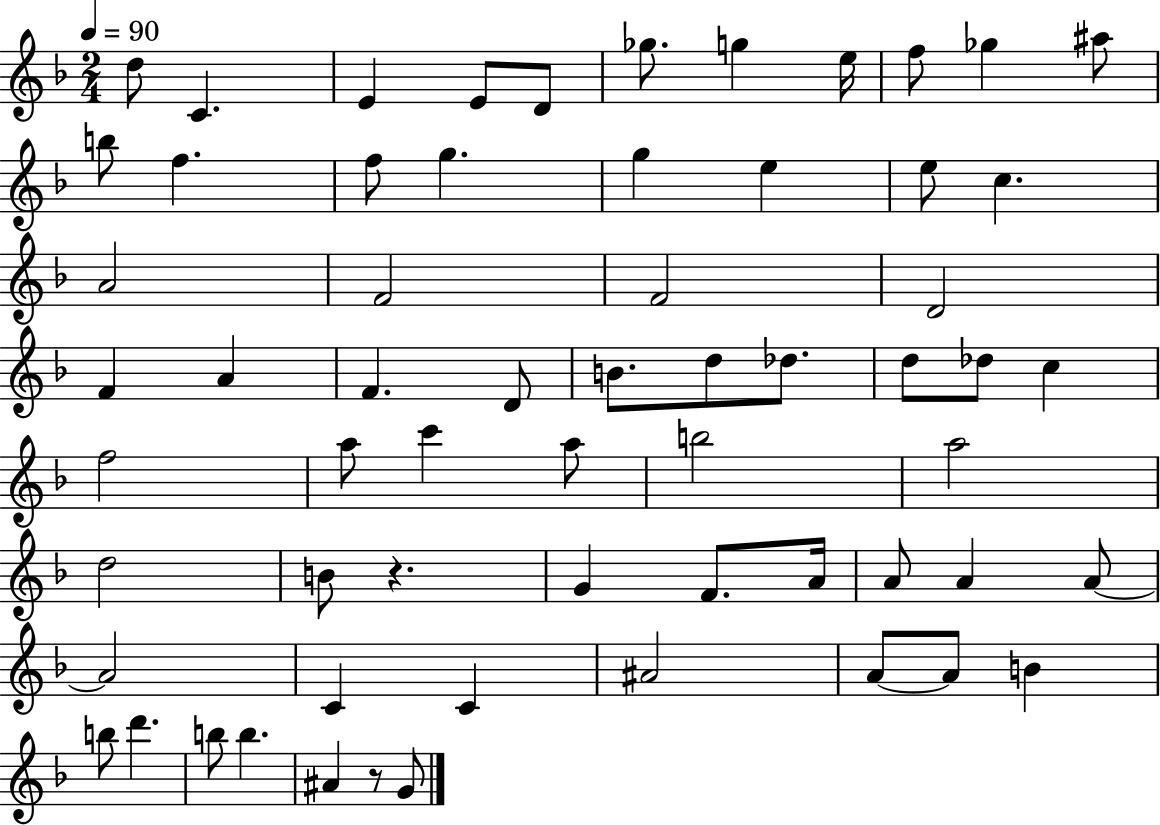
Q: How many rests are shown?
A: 2